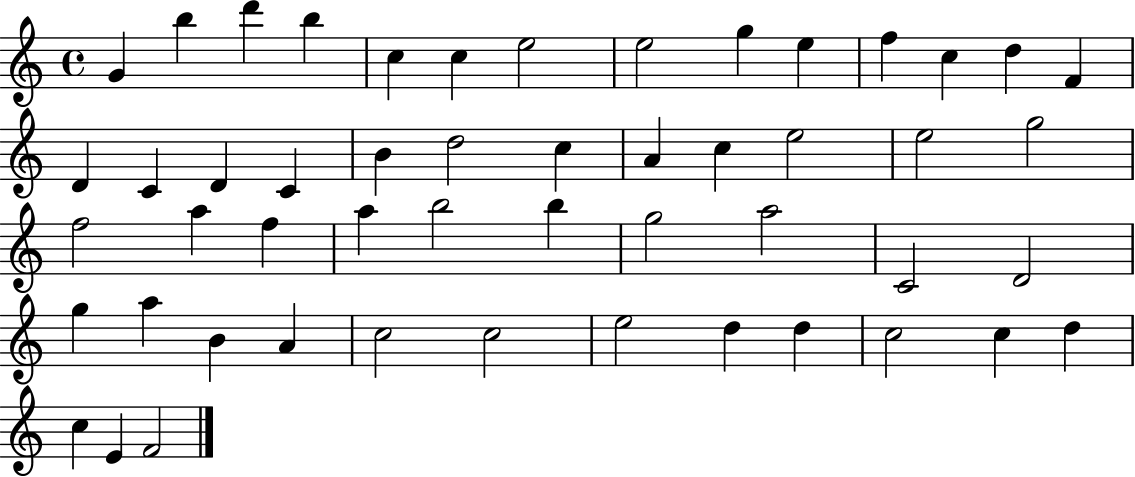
X:1
T:
M:C
L:1/8
K:C
G2 b2 d'2 b2 | c2 c2 e4 | e4 g2 e2 | f2 c2 d2 F2 |
D2 C2 D2 C2 | B2 d4 c2 | A2 c2 e4 | e4 g4 |
f4 a2 f2 | a2 b4 b2 | g4 a4 | C4 D4 |
g2 a2 B2 A2 | c4 c4 | e4 d2 d2 | c4 c2 d2 |
c2 E2 F4 |]